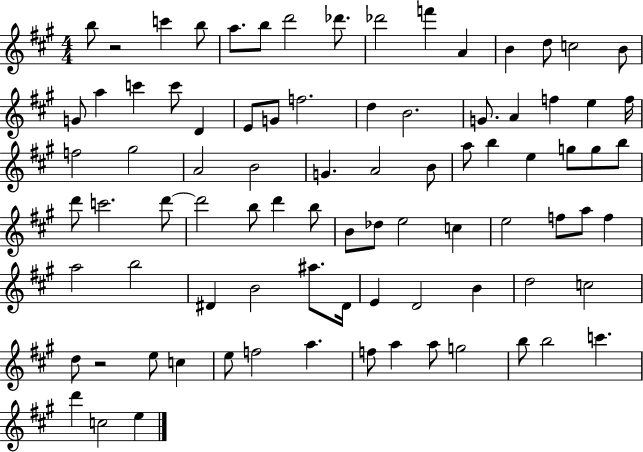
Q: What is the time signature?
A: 4/4